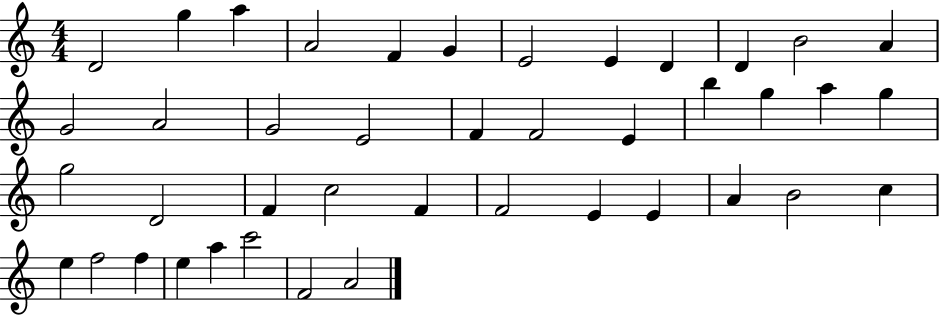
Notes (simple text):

D4/h G5/q A5/q A4/h F4/q G4/q E4/h E4/q D4/q D4/q B4/h A4/q G4/h A4/h G4/h E4/h F4/q F4/h E4/q B5/q G5/q A5/q G5/q G5/h D4/h F4/q C5/h F4/q F4/h E4/q E4/q A4/q B4/h C5/q E5/q F5/h F5/q E5/q A5/q C6/h F4/h A4/h